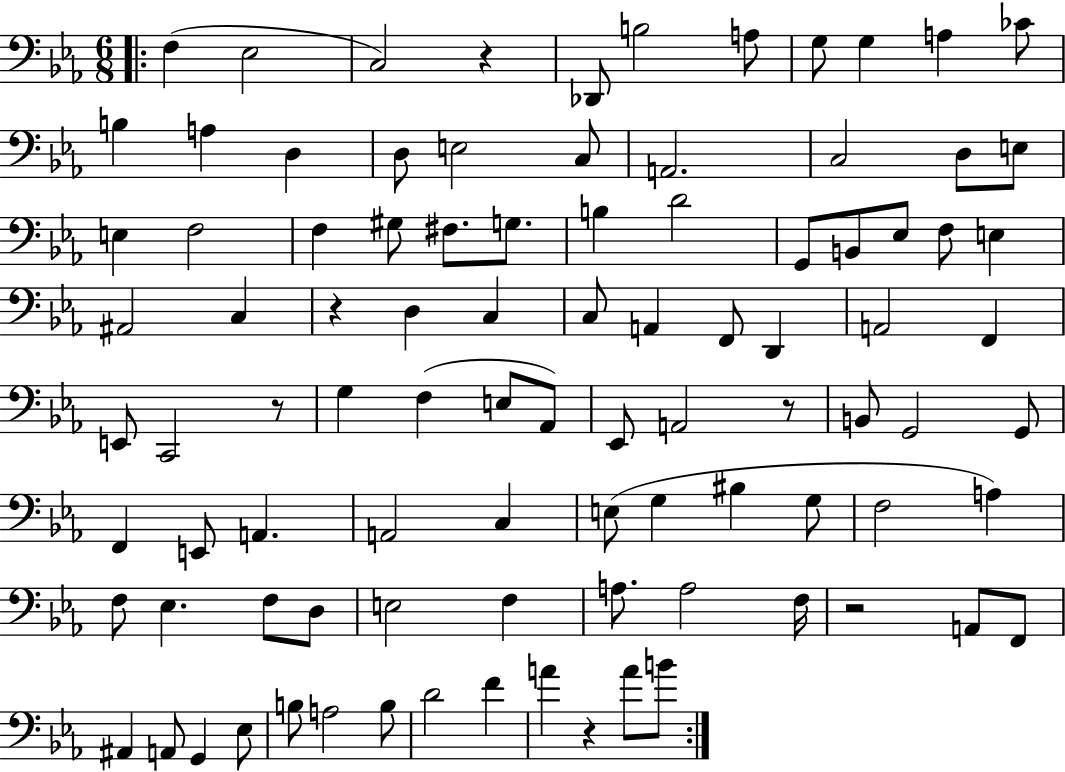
X:1
T:
M:6/8
L:1/8
K:Eb clef=bass
|: (F,2 E,4 | C,4) z2 | _D,, =B,4 =A, | G, G,2 =A,2 _C |
=B,2 =A,2 D,2 | D, =E,4 C, | =A,,6 | C,4 D, =E, |
=E,2 F,4 | F,2 ^G, ^F,3/2 =G,3/2 | =B,2 D4 | G,, =B,, E, F, =E,2 |
^A,,4 C,2 | z2 D,2 C,2 | C, =A,,2 F,, D,,2 | =A,,4 F,,2 |
=E,, C,,4 z | G,2 (F,2 =E, A,,) | E,, =A,,4 z | =B,, G,,4 G,, |
F,,2 =E,, =A,,3 | =A,,4 C,2 | (=E, G,2 ^B,2 G, | F,4 =A,2) |
F, E,3 F, D, | =E,4 F,2 | =A,3/2 =A,4 F,/2 | z4 =A,, F,, |
^A,,2 =A,, G,,2 E, | =B, =A,4 =B, | D4 F2 | =A2 z2 =A =B :|